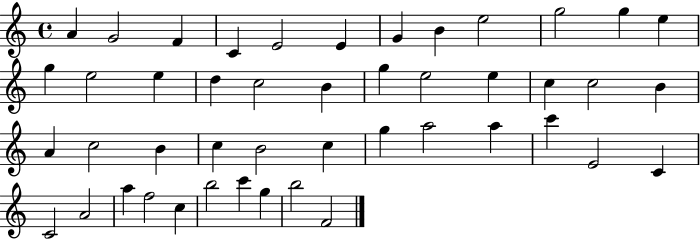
A4/q G4/h F4/q C4/q E4/h E4/q G4/q B4/q E5/h G5/h G5/q E5/q G5/q E5/h E5/q D5/q C5/h B4/q G5/q E5/h E5/q C5/q C5/h B4/q A4/q C5/h B4/q C5/q B4/h C5/q G5/q A5/h A5/q C6/q E4/h C4/q C4/h A4/h A5/q F5/h C5/q B5/h C6/q G5/q B5/h F4/h